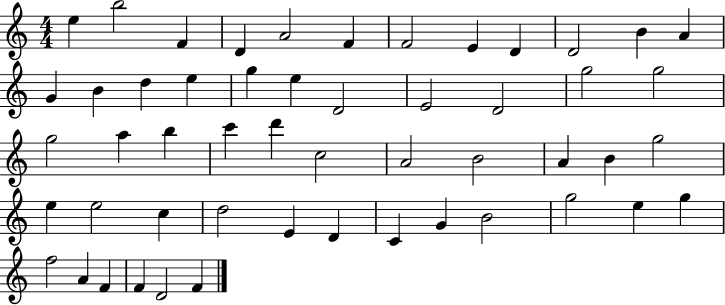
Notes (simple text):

E5/q B5/h F4/q D4/q A4/h F4/q F4/h E4/q D4/q D4/h B4/q A4/q G4/q B4/q D5/q E5/q G5/q E5/q D4/h E4/h D4/h G5/h G5/h G5/h A5/q B5/q C6/q D6/q C5/h A4/h B4/h A4/q B4/q G5/h E5/q E5/h C5/q D5/h E4/q D4/q C4/q G4/q B4/h G5/h E5/q G5/q F5/h A4/q F4/q F4/q D4/h F4/q